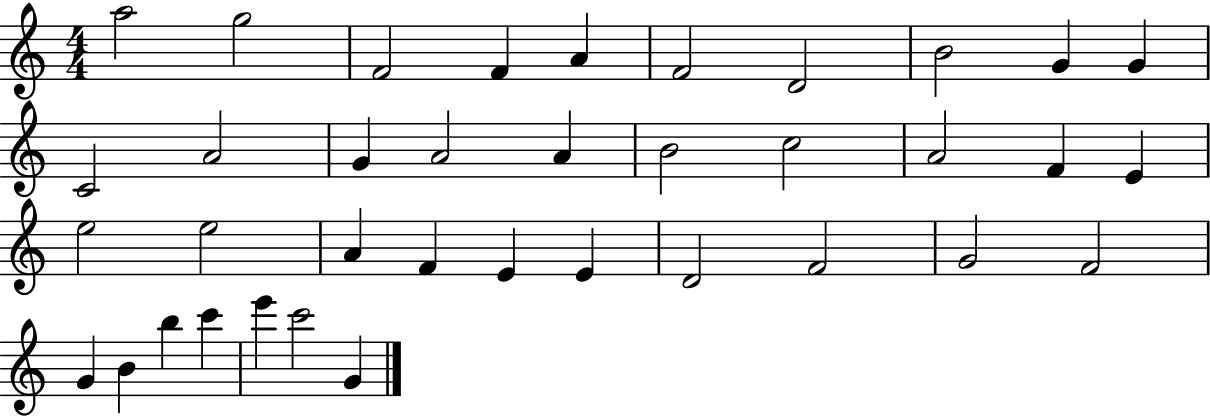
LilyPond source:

{
  \clef treble
  \numericTimeSignature
  \time 4/4
  \key c \major
  a''2 g''2 | f'2 f'4 a'4 | f'2 d'2 | b'2 g'4 g'4 | \break c'2 a'2 | g'4 a'2 a'4 | b'2 c''2 | a'2 f'4 e'4 | \break e''2 e''2 | a'4 f'4 e'4 e'4 | d'2 f'2 | g'2 f'2 | \break g'4 b'4 b''4 c'''4 | e'''4 c'''2 g'4 | \bar "|."
}